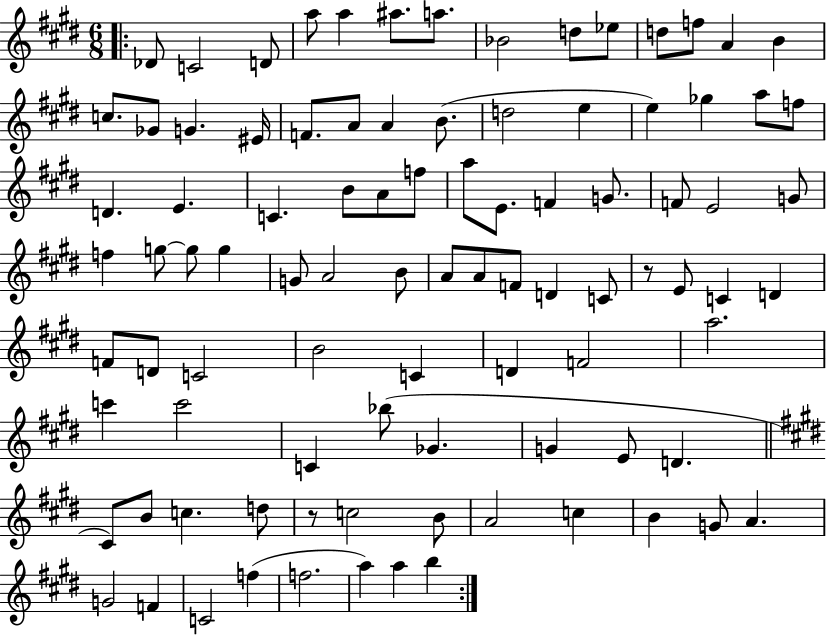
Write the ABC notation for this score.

X:1
T:
M:6/8
L:1/8
K:E
|: _D =C4 =D | a a2 ^a3/2 =a3/2 | _B4 =d _e | =d =f A2 B2 |
=c3/2 _G =G3 ^E/2 | =F3/2 A A2 (B3/2 | =d4 e2 | e2) _g2 a =f |
=D3 E3 | =C3 B A =f | a E3/2 =F2 =G3/2 | =F E4 =G |
=f2 =g- =g =g2 | =G A4 B | A A =F =D2 =C | z E =C2 =D2 |
=F =D =C4 | B4 =C2 | =D2 =F4 | a6 |
=c'2 =c'4 | =C2 (_b _G3 | =G2 E =D3 ||
K:E
C) B =c3 =d | z =c4 B | A4 =c2 | B2 =G A3 |
=G4 =F2 | =C4 (=f2 | =f6 | a2) a2 b2 :|